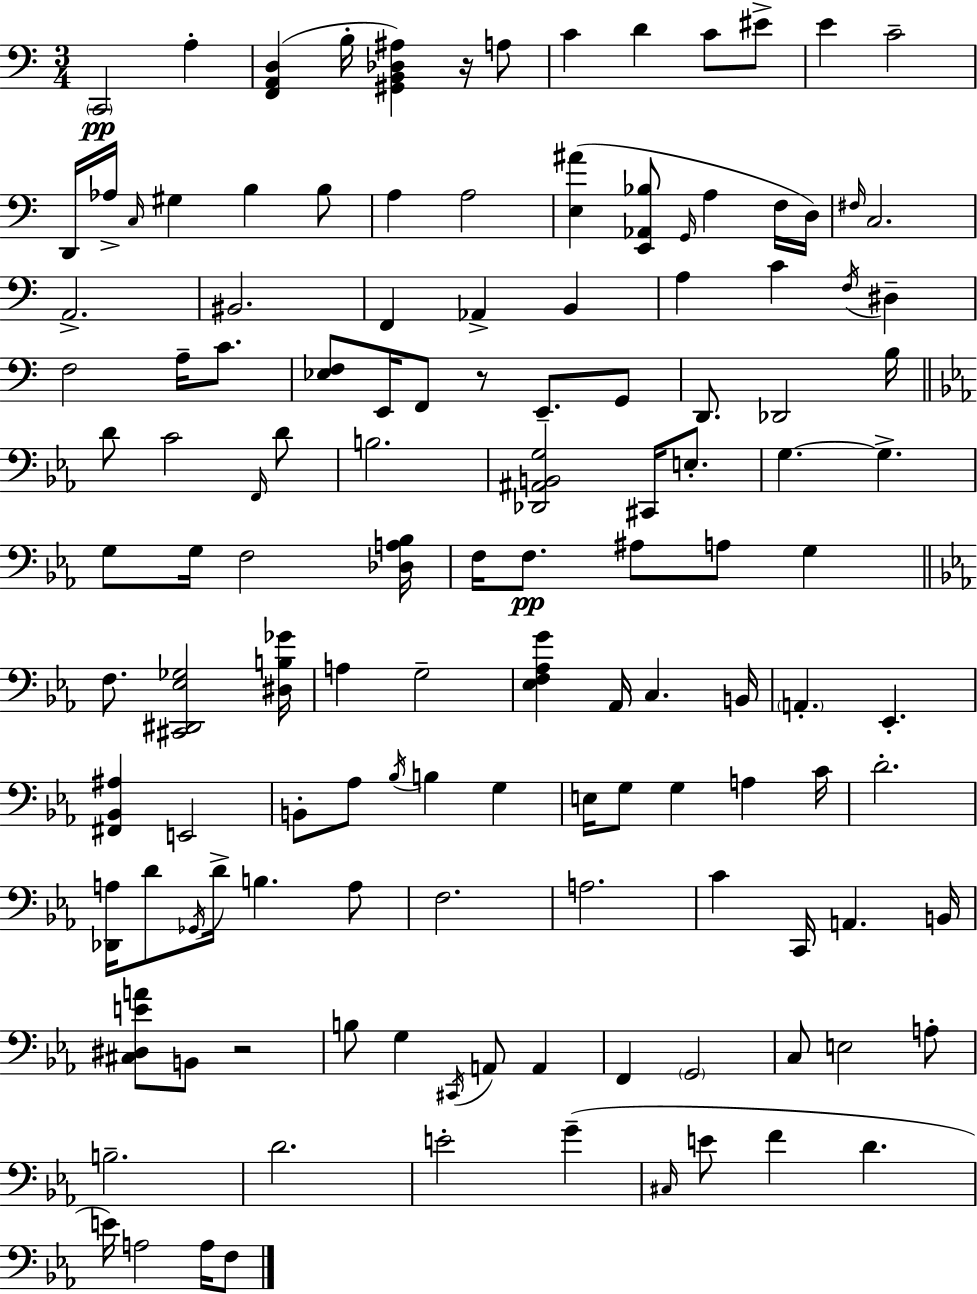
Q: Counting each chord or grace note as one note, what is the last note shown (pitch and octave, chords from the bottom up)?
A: F3